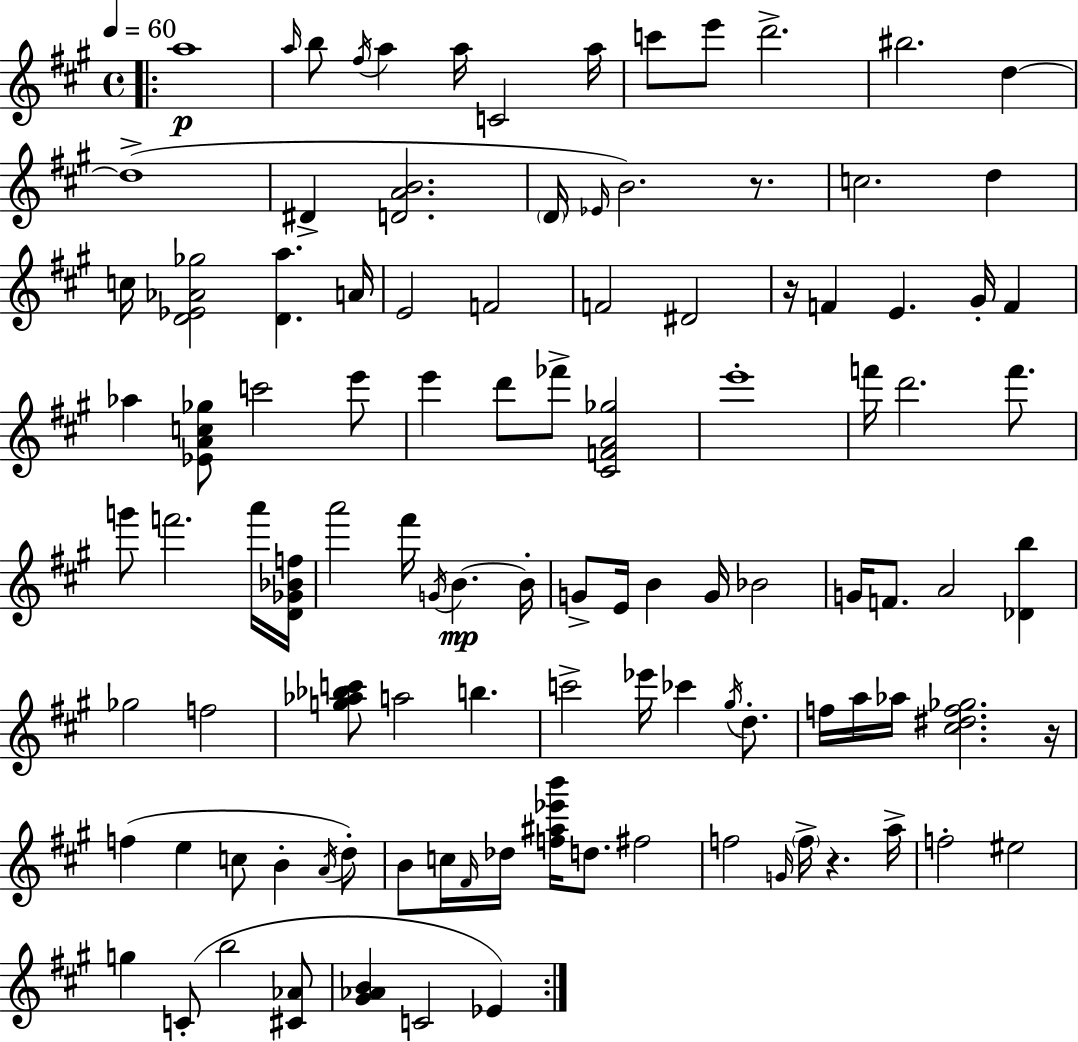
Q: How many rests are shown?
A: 4